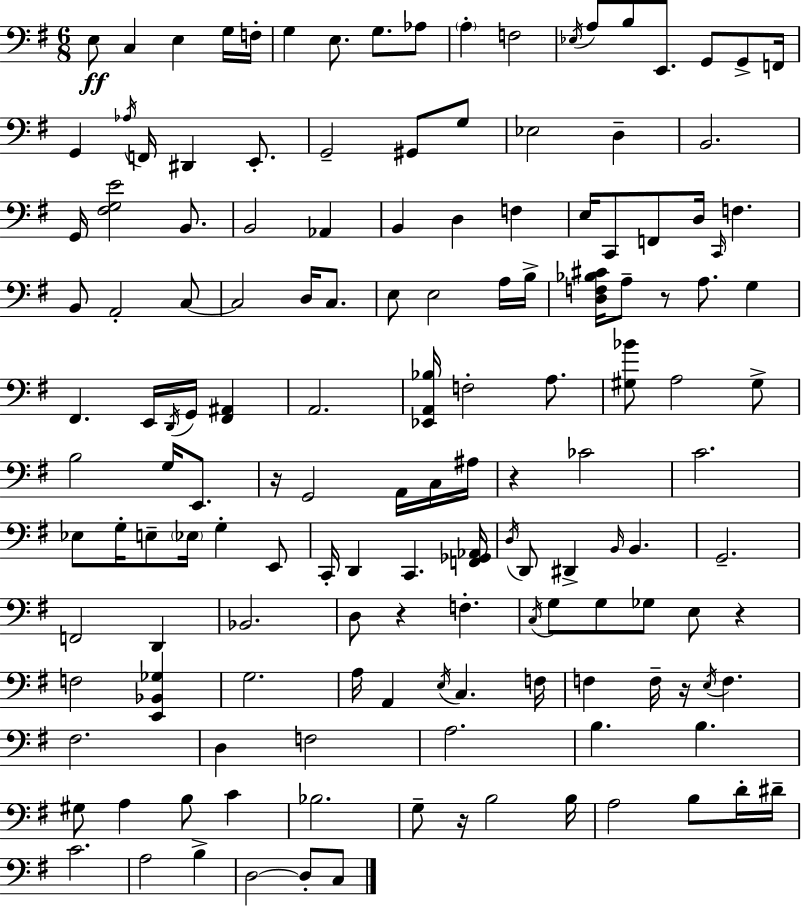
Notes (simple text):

E3/e C3/q E3/q G3/s F3/s G3/q E3/e. G3/e. Ab3/e A3/q F3/h {Eb3/s} A3/e B3/e E2/e. G2/e G2/e F2/s G2/q {Ab3/s} F2/s D#2/q E2/e. G2/h G#2/e G3/e Eb3/h D3/q B2/h. G2/s [F#3,G3,E4]/h B2/e. B2/h Ab2/q B2/q D3/q F3/q E3/s C2/e F2/e D3/s {C2/s} F3/q. B2/e A2/h C3/e C3/h D3/s C3/e. E3/e E3/h A3/s B3/s [D3,F3,Bb3,C#4]/s A3/e R/e A3/e. G3/q F#2/q. E2/s {D2/s} G2/s [F#2,A#2]/q A2/h. [Eb2,A2,Bb3]/s F3/h A3/e. [G#3,Bb4]/e A3/h G#3/e B3/h G3/s E2/e. R/s G2/h A2/s C3/s A#3/s R/q Cb4/h C4/h. Eb3/e G3/s E3/e Eb3/s G3/q E2/e C2/s D2/q C2/q. [F2,Gb2,Ab2]/s {D3/s} D2/e D#2/q {B2/s} B2/q. G2/h. F2/h D2/q Bb2/h. D3/e R/q F3/q. {C3/s} G3/e G3/e Gb3/e E3/e R/q F3/h [E2,Bb2,Gb3]/q G3/h. A3/s A2/q {E3/s} C3/q. F3/s F3/q F3/s R/s {E3/s} F3/q. F#3/h. D3/q F3/h A3/h. B3/q. B3/q. G#3/e A3/q B3/e C4/q Bb3/h. G3/e R/s B3/h B3/s A3/h B3/e D4/s D#4/s C4/h. A3/h B3/q D3/h D3/e C3/e